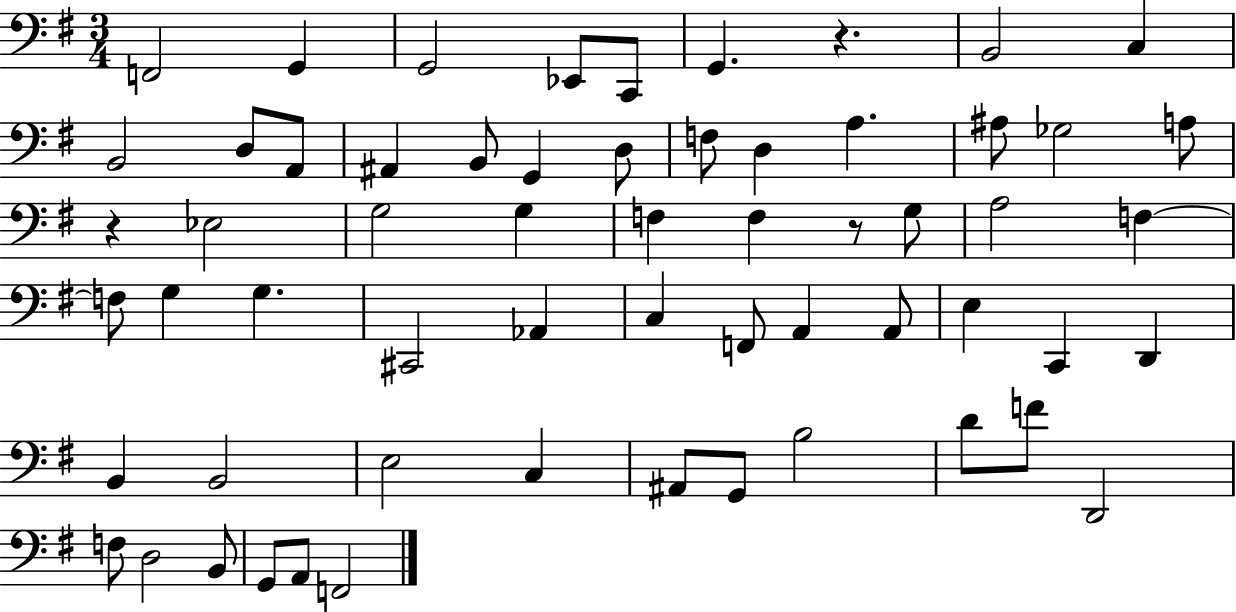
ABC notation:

X:1
T:
M:3/4
L:1/8
K:G clef=bass
=F,,4 G,,2 | G,,4 _E,, C,, | G,,3 z3 | B,,4 C,2 |
B,,4 D, A,, | ^A,,2 B,, G,,2 D, | =F, D,2 A,3 | ^A, _G,4 =A, |
z2 _E,4 | G,4 G,2 | =F,2 =F,2 z G, | A,4 =F,2- |
=F, G,2 G,3 | ^C,,4 _A,,2 | C,2 =F,, A,,2 A,, | E,2 C,,2 D,,2 |
B,,2 B,,4 | E,4 C,2 | ^A,, G,, B,4 | D =F D,,4 |
=F, D,4 B,, | G,, A,, =F,,4 |]